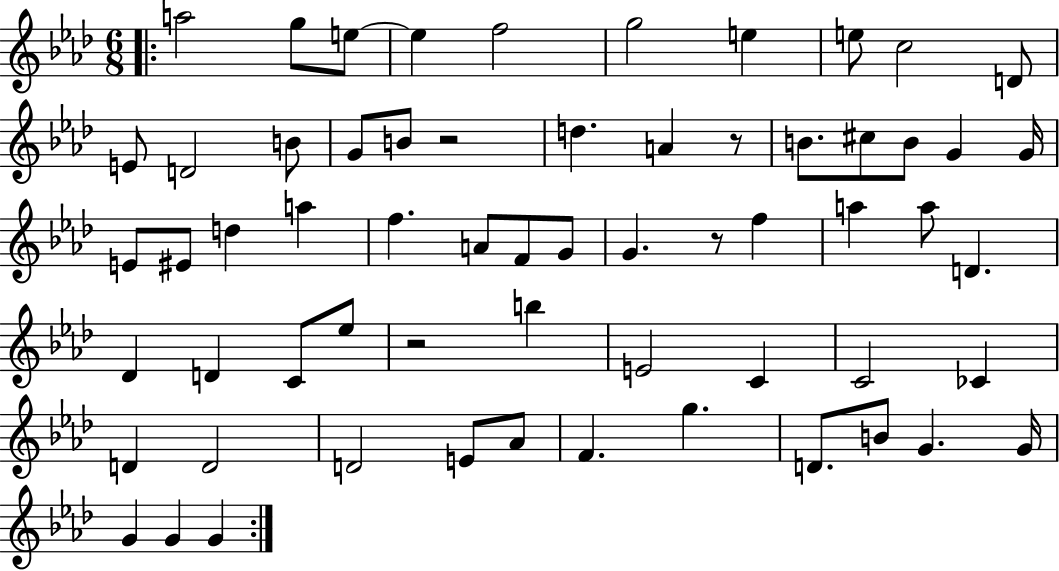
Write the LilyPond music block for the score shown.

{
  \clef treble
  \numericTimeSignature
  \time 6/8
  \key aes \major
  \repeat volta 2 { \bar ".|:" a''2 g''8 e''8~ | e''4 f''2 | g''2 e''4 | e''8 c''2 d'8 | \break e'8 d'2 b'8 | g'8 b'8 r2 | d''4. a'4 r8 | b'8. cis''8 b'8 g'4 g'16 | \break e'8 eis'8 d''4 a''4 | f''4. a'8 f'8 g'8 | g'4. r8 f''4 | a''4 a''8 d'4. | \break des'4 d'4 c'8 ees''8 | r2 b''4 | e'2 c'4 | c'2 ces'4 | \break d'4 d'2 | d'2 e'8 aes'8 | f'4. g''4. | d'8. b'8 g'4. g'16 | \break g'4 g'4 g'4 | }
}